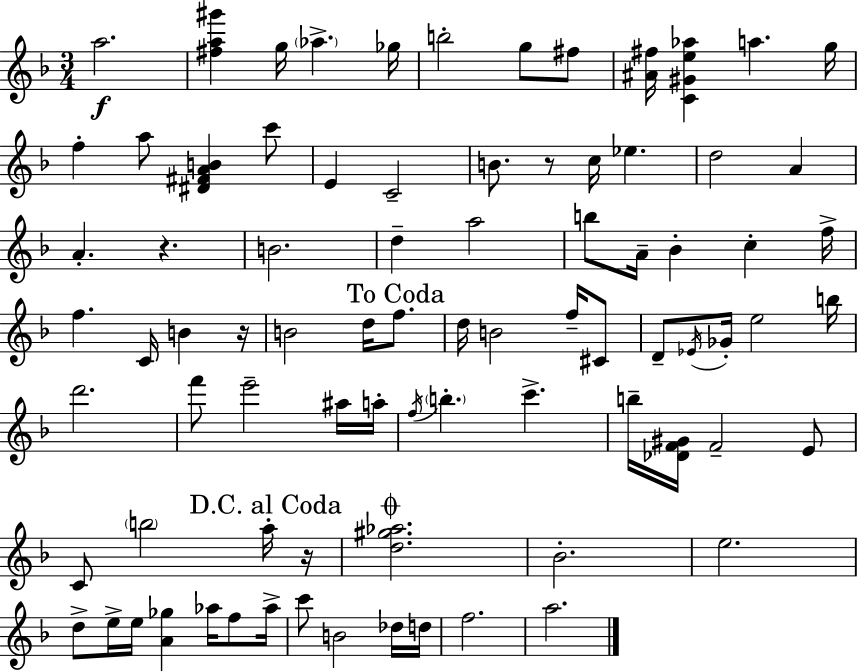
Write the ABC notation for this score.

X:1
T:
M:3/4
L:1/8
K:Dm
!f!a6 | [^fa^g']2 =g/2 !accent!_a3 _g/2 | .=b4 g ^f | [^A^f]/2 [C^Ge_a]2 =a3 =g/2 |
.f2 a [^D^FA=B]2 c' | E2 !tenuto!C4 | =B3/2 z c/2 _e3 | d4 A2 |
.A3 z3 | =B6 | !tenuto!d2 a4 | =b !tenuto!A/2 ._B2 .c2 !accent!f/2 |
f3 C/2 =B2 z/2 | =B4 d/2 f3/2 "^To Coda"| d/2 =B4 !tenuto!f/2 ^C | !tenuto!D {/_E/2} ._G/2 =e4 =b/2 |
d'6 | f' !tenuto!e'4 ^a/2 .=a/2 | {/f/2} .=b3 !accent!c'3 | !tenuto!=b/2 [_DF^G]/2 !tenuto!F4 E |
C =b4 .a/2 z/2 "^D.C. al Coda"| !coda![d^g_a]6 | .B6 | e6 |
!accent!d !accent!e/2 e/2 [A_g]2 _a/2 f !accent!_a/2 | c' =B4 _d/2 =d/2 | f6 | a6 |]